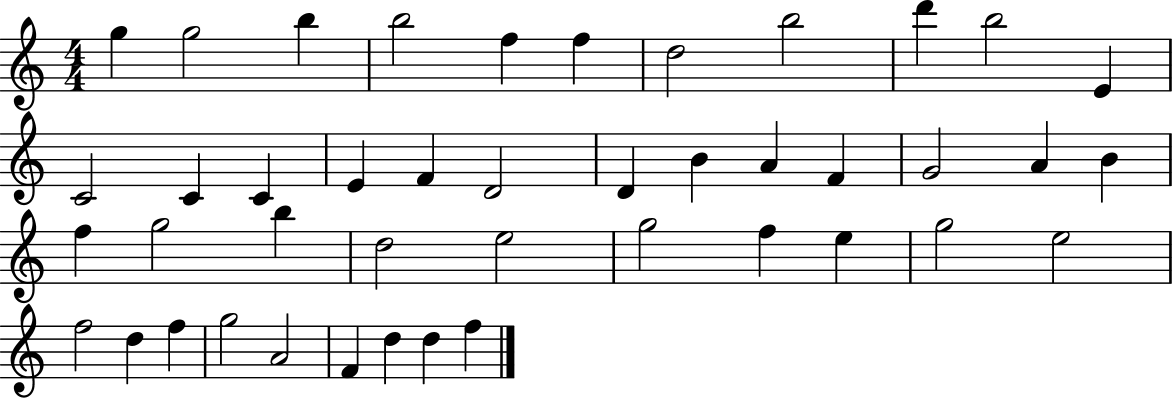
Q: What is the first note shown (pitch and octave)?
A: G5